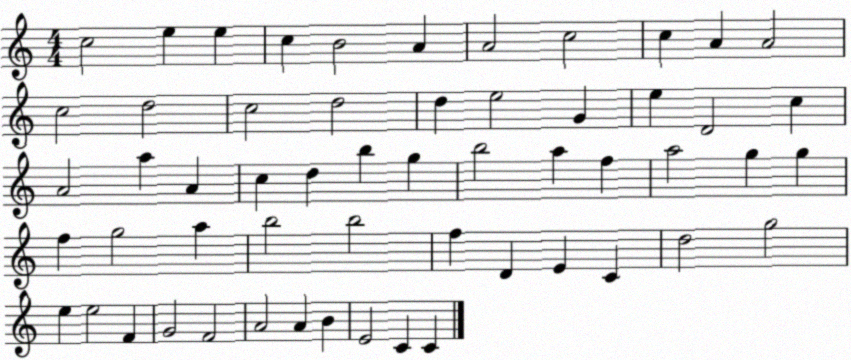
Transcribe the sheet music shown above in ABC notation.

X:1
T:
M:4/4
L:1/8
K:C
c4 e2 e2 | c2 B4 A2 | A4 c4 | c2 A2 A4 |
c4 d4 | c4 d4 | d2 e4 G2 | e2 D4 c2 |
A4 a2 A2 | c2 d2 b2 g2 | b4 a2 f2 | a4 g2 g2 |
f2 g4 a2 | b4 b4 | f2 D2 E2 C2 | d4 g4 |
e2 e4 F2 | G4 F4 | A4 A2 B2 | E4 C2 C2 |]